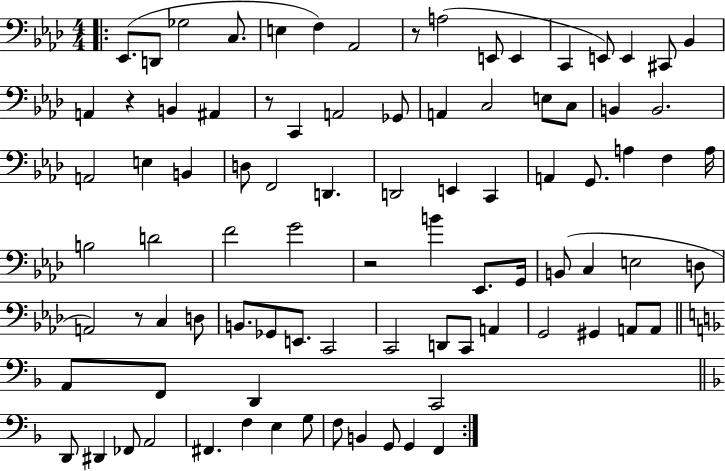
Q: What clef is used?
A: bass